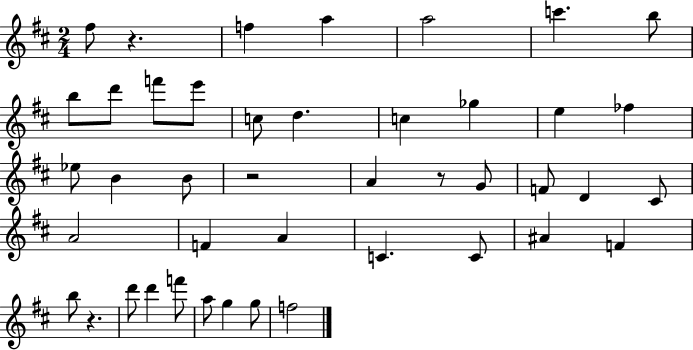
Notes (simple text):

F#5/e R/q. F5/q A5/q A5/h C6/q. B5/e B5/e D6/e F6/e E6/e C5/e D5/q. C5/q Gb5/q E5/q Fb5/q Eb5/e B4/q B4/e R/h A4/q R/e G4/e F4/e D4/q C#4/e A4/h F4/q A4/q C4/q. C4/e A#4/q F4/q B5/e R/q. D6/e D6/q F6/e A5/e G5/q G5/e F5/h